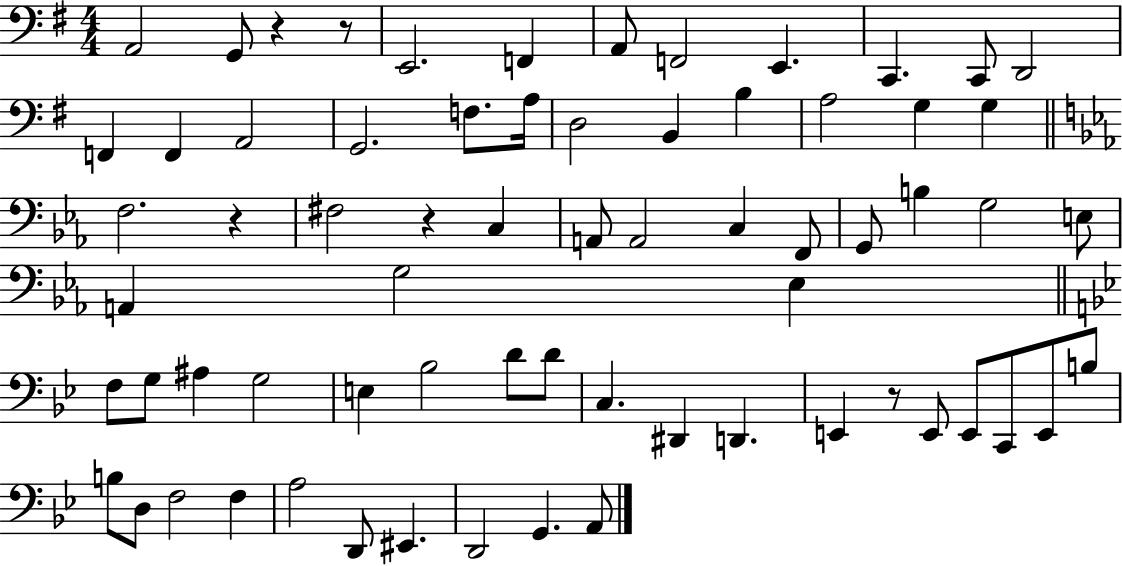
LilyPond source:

{
  \clef bass
  \numericTimeSignature
  \time 4/4
  \key g \major
  a,2 g,8 r4 r8 | e,2. f,4 | a,8 f,2 e,4. | c,4. c,8 d,2 | \break f,4 f,4 a,2 | g,2. f8. a16 | d2 b,4 b4 | a2 g4 g4 | \break \bar "||" \break \key c \minor f2. r4 | fis2 r4 c4 | a,8 a,2 c4 f,8 | g,8 b4 g2 e8 | \break a,4 g2 ees4 | \bar "||" \break \key bes \major f8 g8 ais4 g2 | e4 bes2 d'8 d'8 | c4. dis,4 d,4. | e,4 r8 e,8 e,8 c,8 e,8 b8 | \break b8 d8 f2 f4 | a2 d,8 eis,4. | d,2 g,4. a,8 | \bar "|."
}